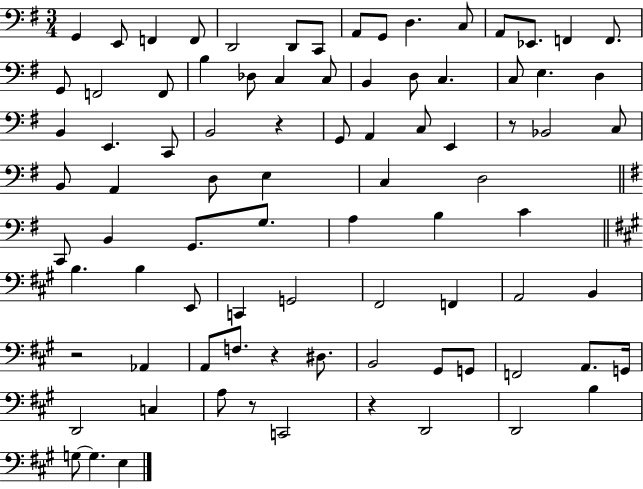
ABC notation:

X:1
T:
M:3/4
L:1/8
K:G clef=bass
G,,2 E,, =F,,2 =F,, | D,,4 D,, C,, | A,, G,, D,3 C, | A,, _E,,3/2 =F,,2 =F,,3/2 |
G,, =F,,4 =F,, | B,2 _D, C,2 C, | B,,2 D, C,3 | C, E,3 D,2 |
B,,2 E,,3 C,, | B,,4 z2 | G,, A,,2 C, E,,2 | z _B,,4 C, |
B,, A,,2 D, E,2 | C,2 D,4 ||
K:G clef=bass
C,, B,,2 G,,3/2 G,3/2 | A,2 B,2 C2 ||
K:A clef=bass
B,3 B,2 E,, | =C,,2 =G,,4 | F,,4 =F,,2 | A,,4 B,,2 |
z4 _A,,2 | A,, =F,3/2 z2 ^D,3/2 | B,,4 G,, =G,, | =F,,4 A,,3/2 =G,,/2 |
D,,4 =C,2 | A, z =C,,4 | z2 D,,4 | D,,4 B,2 |
=G,- =G,3 E,2 |]